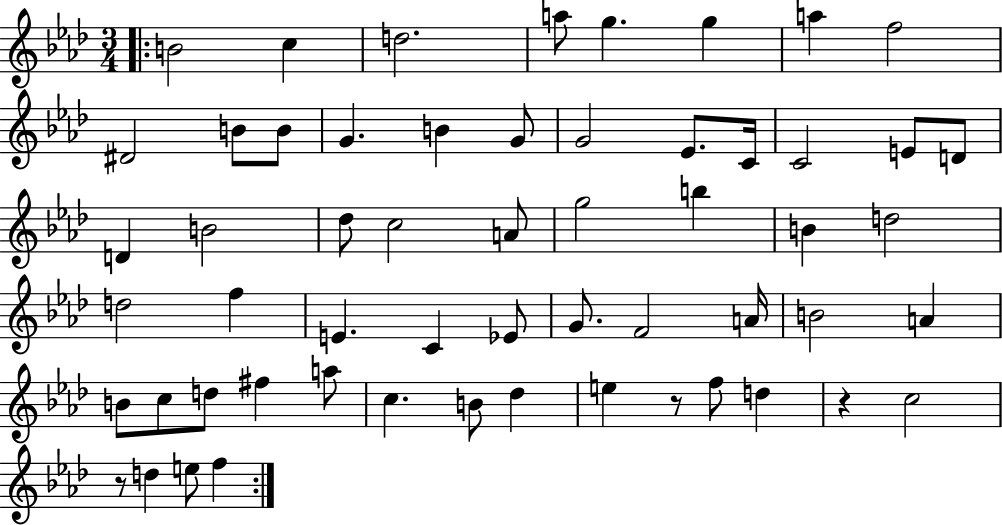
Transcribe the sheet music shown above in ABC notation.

X:1
T:
M:3/4
L:1/8
K:Ab
|: =B4 c2 | =d6 | =a g3 g2 | =a2 f4 |
^D4 =B =B | G3 =B2 G | G4 E3/2 C/2 | C4 =E =D |
=D2 =B4 | d c4 =A | g4 =b2 | =B2 =d4 |
=d4 f2 | =E3 C2 _E | G3/2 F4 =A/2 | =B4 =A2 |
=B c =d ^f2 =a | c3 =B d2 | =e2 z f =d2 | z2 c4 |
z =d2 =e f2 :|